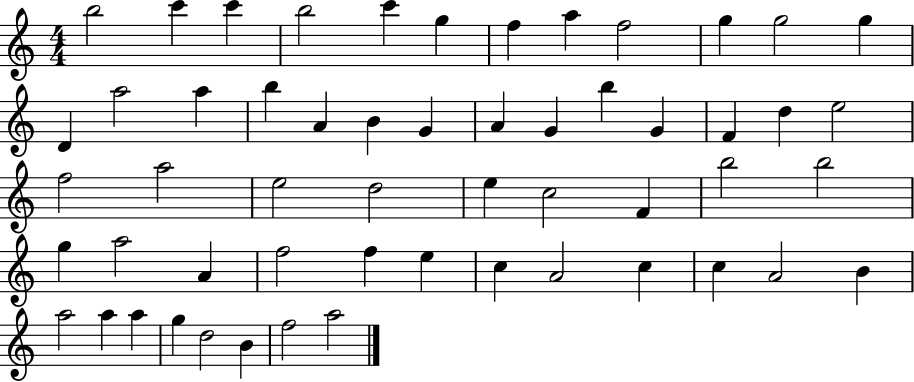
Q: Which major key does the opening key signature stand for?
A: C major